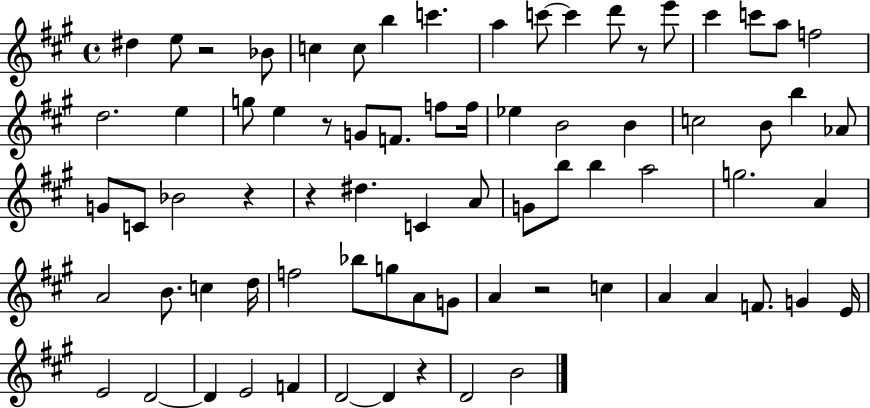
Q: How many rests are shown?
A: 7